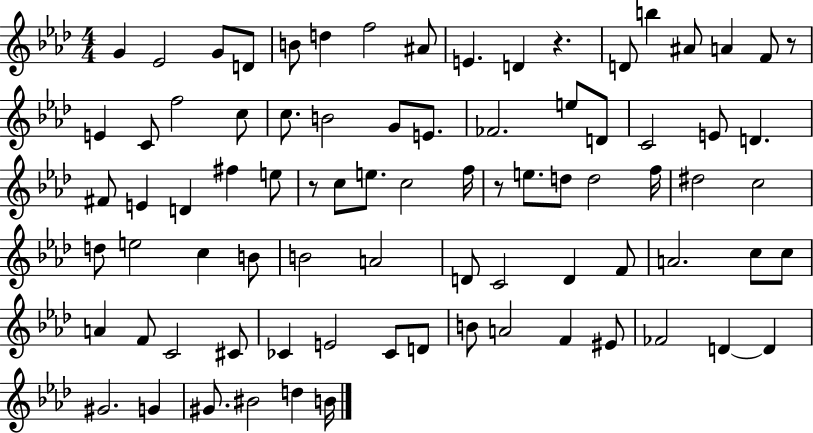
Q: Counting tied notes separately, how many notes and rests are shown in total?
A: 82